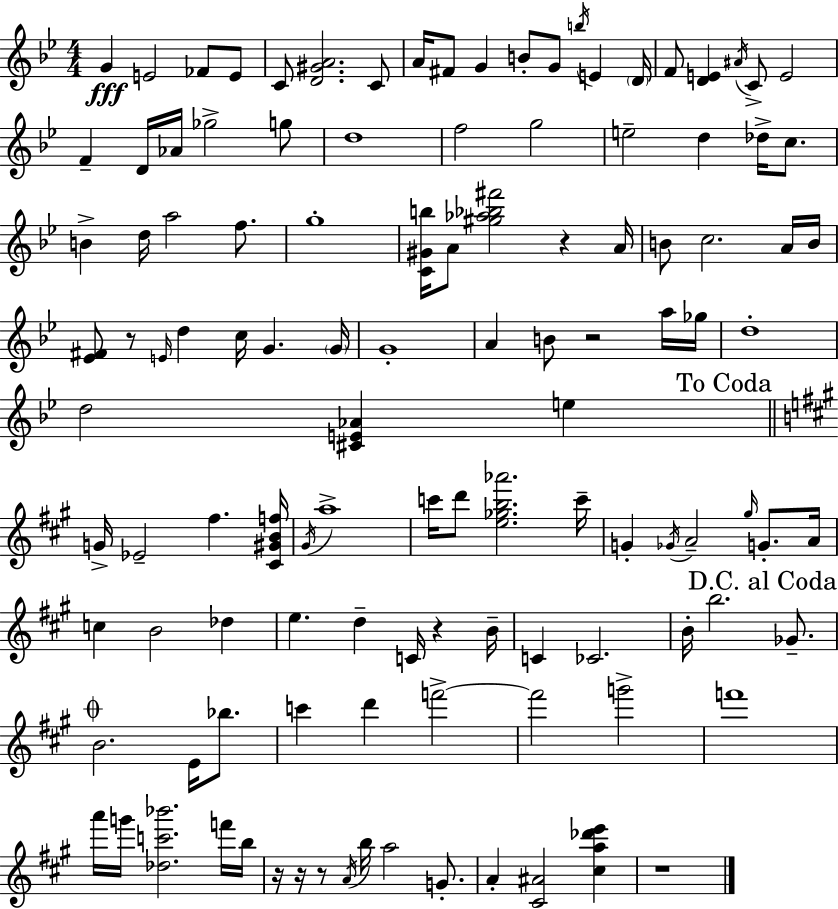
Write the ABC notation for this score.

X:1
T:
M:4/4
L:1/8
K:Bb
!fff!G2 =E4 _F =E | C [D^GA]6 C | A/2 ^F G2 .=B G {/=b/2} =E2 D/2 | F [D=E]2 {/^A/2} !accent!C =E4 |
!tenuto!F2 D/2 _A/2 !accent!_g4 =g | d8 | f4 g4 | !tenuto!=e4 d2 !accent!_d/2 c3/2 |
!accent!=B2 d/2 a4 f3/2 | .g8 | [C^G=b]/2 A [^g_a_b^f']4 z2 =A/2 | =B c6 A/2 =B/2 |
[E^F] z {=E/2} d2 c/2 G3 G/2 | .G8 | A2 =B z4 a/2 _g/2 | .d8 |
d4 [^C=E_A]2 =e2 "^To Coda"||
K:A
!accent!=G/2 !tenuto!_E4 f3 [C^GB=f]/2 | {/G/2} !accent!a8 | =c'/2 d' [e_gb_a']6 !tenuto!=c'/2 | .=G2 {/_G/2} !tenuto!A4 {^g/2} .=G3/2 A/2 |
=c2 B4 _d2 | e3 !tenuto!d2 =C/2 z2 !tenuto!B/2 | =C2 _C6 | .B/2 b6 !tenuto!_G3/2 "^D.C. al Coda"|
!coda!B6 E/2 _b3/2 | =c'2 d'2 !accent!=f'4- | =f'4 !accent!=g'4 | =f'8 |
a'/2 =g'/2 [_d=c'_b']6 =f'/2 =b/2 | z/2 z/2 z {/A/2} b/2 a4 .=G3/2 | .A2 [C^A]4 [c=a_d'e']2 | z8 |]